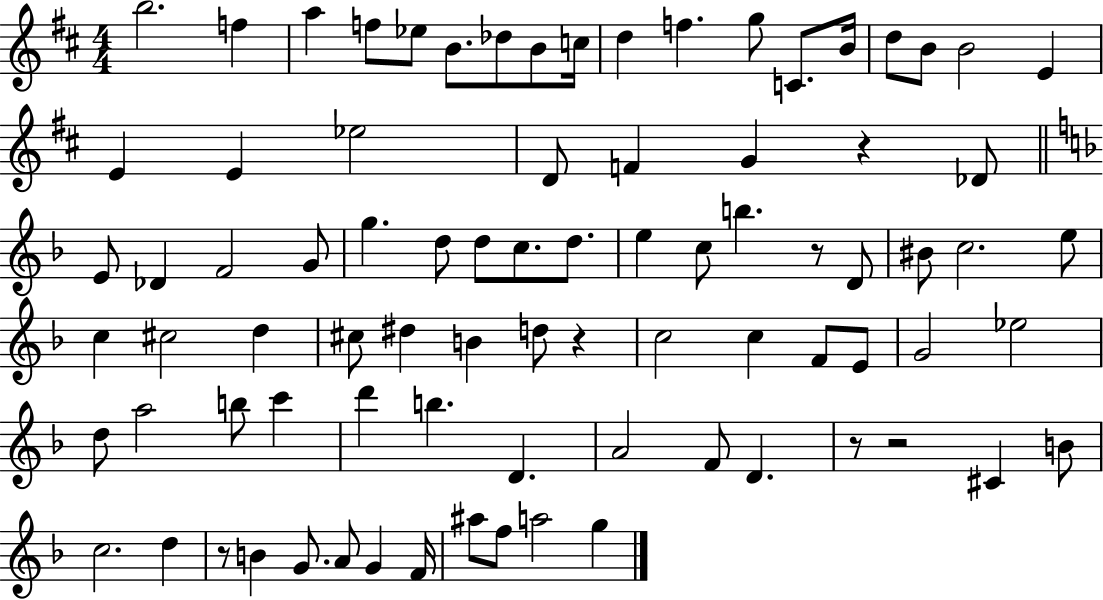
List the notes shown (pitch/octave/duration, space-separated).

B5/h. F5/q A5/q F5/e Eb5/e B4/e. Db5/e B4/e C5/s D5/q F5/q. G5/e C4/e. B4/s D5/e B4/e B4/h E4/q E4/q E4/q Eb5/h D4/e F4/q G4/q R/q Db4/e E4/e Db4/q F4/h G4/e G5/q. D5/e D5/e C5/e. D5/e. E5/q C5/e B5/q. R/e D4/e B#4/e C5/h. E5/e C5/q C#5/h D5/q C#5/e D#5/q B4/q D5/e R/q C5/h C5/q F4/e E4/e G4/h Eb5/h D5/e A5/h B5/e C6/q D6/q B5/q. D4/q. A4/h F4/e D4/q. R/e R/h C#4/q B4/e C5/h. D5/q R/e B4/q G4/e. A4/e G4/q F4/s A#5/e F5/e A5/h G5/q